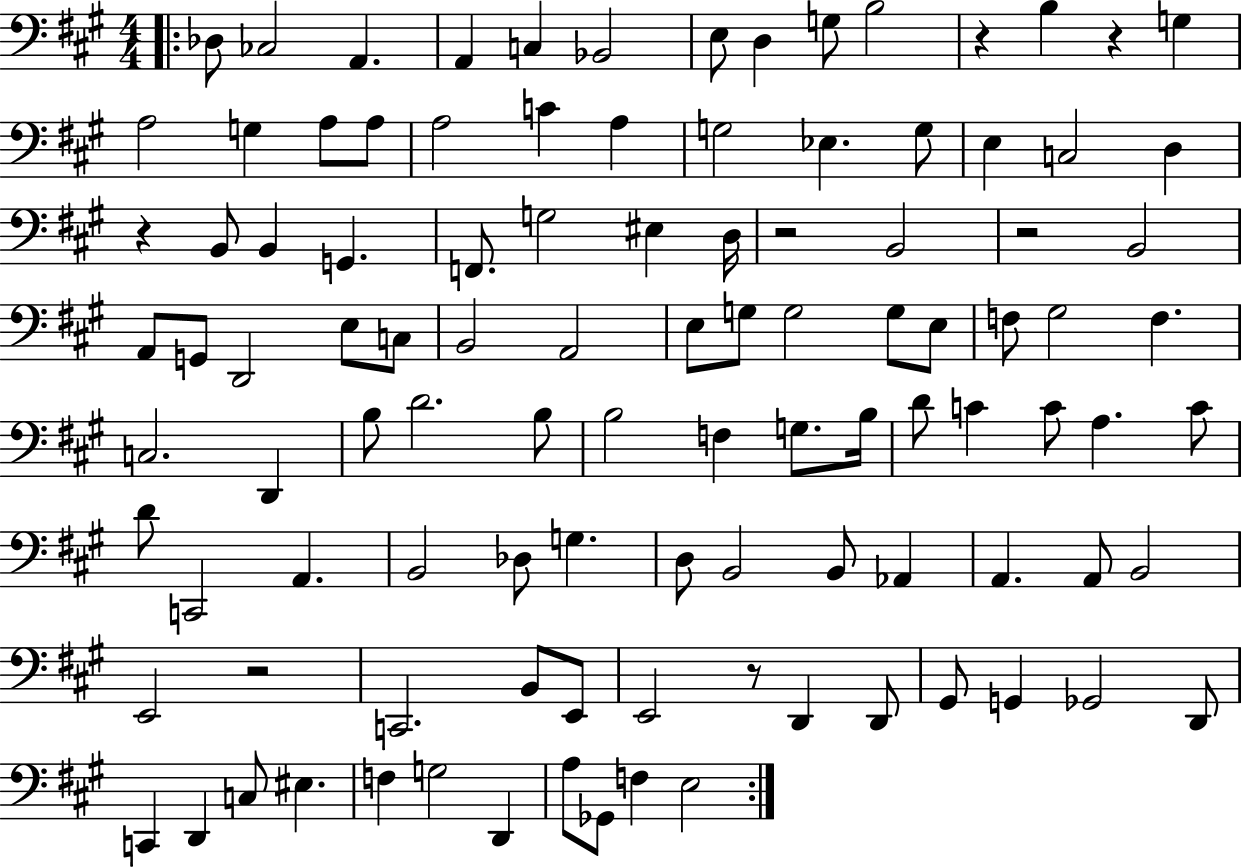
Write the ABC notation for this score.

X:1
T:
M:4/4
L:1/8
K:A clef=bass
|: _D, _C,4 A,,3 | A,,2 =C,2 _B,,4 | E, D,2 =G, B,4 | z2 B,2 z2 =G,2 |
A,4 =G,2 A, A, | A,4 =C2 A,2 | =G,4 _E,3 =G, | E,2 =C,4 D,2 |
z2 B,, B,,2 =G,,3 | =F,,3/2 =G,4 ^E,2 D,/2 | z4 B,,4 | z4 B,,4 |
A,, =G,, D,,4 E, =C, | B,,4 A,,4 | E, =G, =G,4 =G, E, | =F, G,4 =F,3 |
=C,6 D,,2 | B, D6 B, | B,4 =F,2 =G,3/2 B,/2 | D =C2 =C A,3 =C |
D =C,,4 A,,3 | B,,4 _D, =G,3 | D, B,,4 B,, _A,,2 | A,,3 A,, B,,4 |
E,,4 z4 | =C,,6 B,, E,, | E,,4 z D,,2 D,, | G,, =G,,2 _G,,4 D,, |
=C,,2 D,,2 =C, ^E,3 | =F,2 =G,4 D,,2 | A, _G,, =F,2 E,4 :|